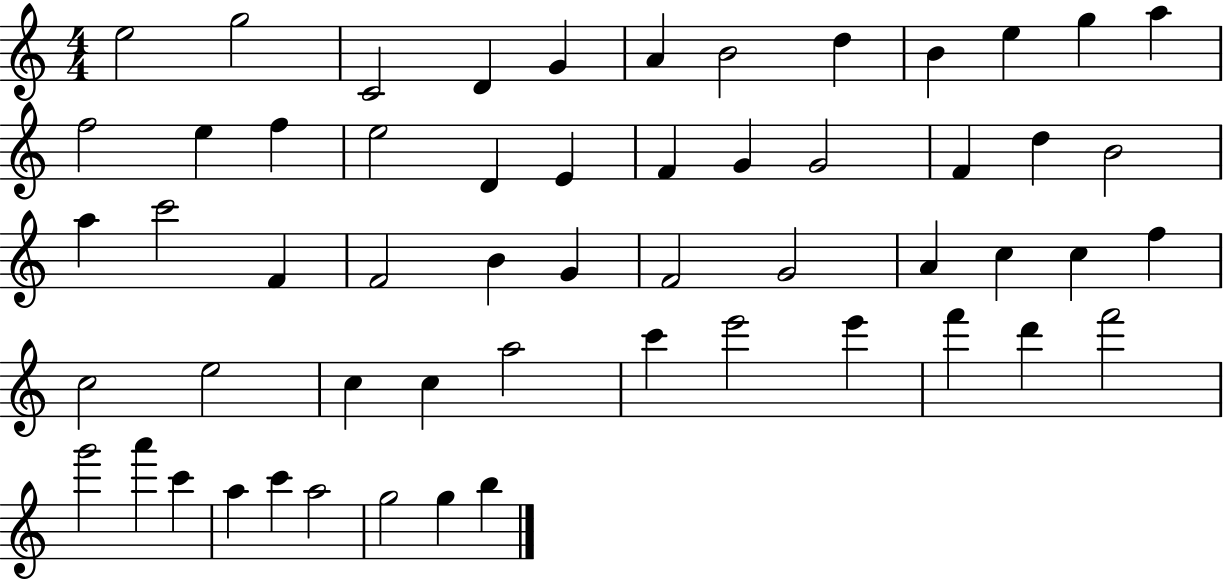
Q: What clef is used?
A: treble